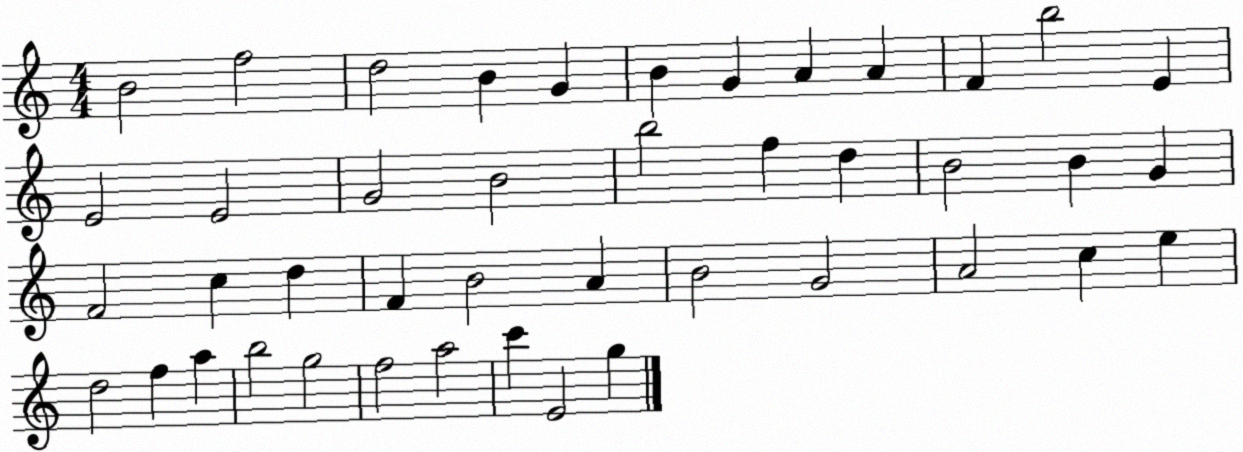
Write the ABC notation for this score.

X:1
T:
M:4/4
L:1/8
K:C
B4 f4 | d4 B2 G2 | B2 G2 A2 A2 | F2 b4 E2 |
E4 E4 | G4 B4 | b4 f2 d2 | B4 B2 G2 |
F4 c2 d2 | F2 B4 A2 | B4 G4 | A4 c2 e2 |
d4 f2 a2 | b4 g4 | f4 a4 | c'2 E4 g2 |]